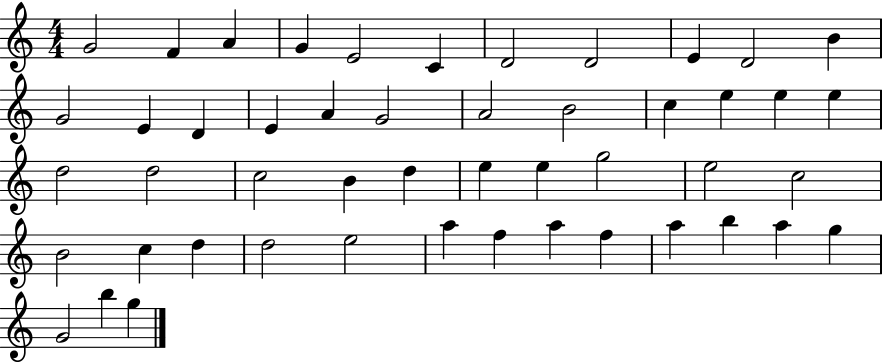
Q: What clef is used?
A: treble